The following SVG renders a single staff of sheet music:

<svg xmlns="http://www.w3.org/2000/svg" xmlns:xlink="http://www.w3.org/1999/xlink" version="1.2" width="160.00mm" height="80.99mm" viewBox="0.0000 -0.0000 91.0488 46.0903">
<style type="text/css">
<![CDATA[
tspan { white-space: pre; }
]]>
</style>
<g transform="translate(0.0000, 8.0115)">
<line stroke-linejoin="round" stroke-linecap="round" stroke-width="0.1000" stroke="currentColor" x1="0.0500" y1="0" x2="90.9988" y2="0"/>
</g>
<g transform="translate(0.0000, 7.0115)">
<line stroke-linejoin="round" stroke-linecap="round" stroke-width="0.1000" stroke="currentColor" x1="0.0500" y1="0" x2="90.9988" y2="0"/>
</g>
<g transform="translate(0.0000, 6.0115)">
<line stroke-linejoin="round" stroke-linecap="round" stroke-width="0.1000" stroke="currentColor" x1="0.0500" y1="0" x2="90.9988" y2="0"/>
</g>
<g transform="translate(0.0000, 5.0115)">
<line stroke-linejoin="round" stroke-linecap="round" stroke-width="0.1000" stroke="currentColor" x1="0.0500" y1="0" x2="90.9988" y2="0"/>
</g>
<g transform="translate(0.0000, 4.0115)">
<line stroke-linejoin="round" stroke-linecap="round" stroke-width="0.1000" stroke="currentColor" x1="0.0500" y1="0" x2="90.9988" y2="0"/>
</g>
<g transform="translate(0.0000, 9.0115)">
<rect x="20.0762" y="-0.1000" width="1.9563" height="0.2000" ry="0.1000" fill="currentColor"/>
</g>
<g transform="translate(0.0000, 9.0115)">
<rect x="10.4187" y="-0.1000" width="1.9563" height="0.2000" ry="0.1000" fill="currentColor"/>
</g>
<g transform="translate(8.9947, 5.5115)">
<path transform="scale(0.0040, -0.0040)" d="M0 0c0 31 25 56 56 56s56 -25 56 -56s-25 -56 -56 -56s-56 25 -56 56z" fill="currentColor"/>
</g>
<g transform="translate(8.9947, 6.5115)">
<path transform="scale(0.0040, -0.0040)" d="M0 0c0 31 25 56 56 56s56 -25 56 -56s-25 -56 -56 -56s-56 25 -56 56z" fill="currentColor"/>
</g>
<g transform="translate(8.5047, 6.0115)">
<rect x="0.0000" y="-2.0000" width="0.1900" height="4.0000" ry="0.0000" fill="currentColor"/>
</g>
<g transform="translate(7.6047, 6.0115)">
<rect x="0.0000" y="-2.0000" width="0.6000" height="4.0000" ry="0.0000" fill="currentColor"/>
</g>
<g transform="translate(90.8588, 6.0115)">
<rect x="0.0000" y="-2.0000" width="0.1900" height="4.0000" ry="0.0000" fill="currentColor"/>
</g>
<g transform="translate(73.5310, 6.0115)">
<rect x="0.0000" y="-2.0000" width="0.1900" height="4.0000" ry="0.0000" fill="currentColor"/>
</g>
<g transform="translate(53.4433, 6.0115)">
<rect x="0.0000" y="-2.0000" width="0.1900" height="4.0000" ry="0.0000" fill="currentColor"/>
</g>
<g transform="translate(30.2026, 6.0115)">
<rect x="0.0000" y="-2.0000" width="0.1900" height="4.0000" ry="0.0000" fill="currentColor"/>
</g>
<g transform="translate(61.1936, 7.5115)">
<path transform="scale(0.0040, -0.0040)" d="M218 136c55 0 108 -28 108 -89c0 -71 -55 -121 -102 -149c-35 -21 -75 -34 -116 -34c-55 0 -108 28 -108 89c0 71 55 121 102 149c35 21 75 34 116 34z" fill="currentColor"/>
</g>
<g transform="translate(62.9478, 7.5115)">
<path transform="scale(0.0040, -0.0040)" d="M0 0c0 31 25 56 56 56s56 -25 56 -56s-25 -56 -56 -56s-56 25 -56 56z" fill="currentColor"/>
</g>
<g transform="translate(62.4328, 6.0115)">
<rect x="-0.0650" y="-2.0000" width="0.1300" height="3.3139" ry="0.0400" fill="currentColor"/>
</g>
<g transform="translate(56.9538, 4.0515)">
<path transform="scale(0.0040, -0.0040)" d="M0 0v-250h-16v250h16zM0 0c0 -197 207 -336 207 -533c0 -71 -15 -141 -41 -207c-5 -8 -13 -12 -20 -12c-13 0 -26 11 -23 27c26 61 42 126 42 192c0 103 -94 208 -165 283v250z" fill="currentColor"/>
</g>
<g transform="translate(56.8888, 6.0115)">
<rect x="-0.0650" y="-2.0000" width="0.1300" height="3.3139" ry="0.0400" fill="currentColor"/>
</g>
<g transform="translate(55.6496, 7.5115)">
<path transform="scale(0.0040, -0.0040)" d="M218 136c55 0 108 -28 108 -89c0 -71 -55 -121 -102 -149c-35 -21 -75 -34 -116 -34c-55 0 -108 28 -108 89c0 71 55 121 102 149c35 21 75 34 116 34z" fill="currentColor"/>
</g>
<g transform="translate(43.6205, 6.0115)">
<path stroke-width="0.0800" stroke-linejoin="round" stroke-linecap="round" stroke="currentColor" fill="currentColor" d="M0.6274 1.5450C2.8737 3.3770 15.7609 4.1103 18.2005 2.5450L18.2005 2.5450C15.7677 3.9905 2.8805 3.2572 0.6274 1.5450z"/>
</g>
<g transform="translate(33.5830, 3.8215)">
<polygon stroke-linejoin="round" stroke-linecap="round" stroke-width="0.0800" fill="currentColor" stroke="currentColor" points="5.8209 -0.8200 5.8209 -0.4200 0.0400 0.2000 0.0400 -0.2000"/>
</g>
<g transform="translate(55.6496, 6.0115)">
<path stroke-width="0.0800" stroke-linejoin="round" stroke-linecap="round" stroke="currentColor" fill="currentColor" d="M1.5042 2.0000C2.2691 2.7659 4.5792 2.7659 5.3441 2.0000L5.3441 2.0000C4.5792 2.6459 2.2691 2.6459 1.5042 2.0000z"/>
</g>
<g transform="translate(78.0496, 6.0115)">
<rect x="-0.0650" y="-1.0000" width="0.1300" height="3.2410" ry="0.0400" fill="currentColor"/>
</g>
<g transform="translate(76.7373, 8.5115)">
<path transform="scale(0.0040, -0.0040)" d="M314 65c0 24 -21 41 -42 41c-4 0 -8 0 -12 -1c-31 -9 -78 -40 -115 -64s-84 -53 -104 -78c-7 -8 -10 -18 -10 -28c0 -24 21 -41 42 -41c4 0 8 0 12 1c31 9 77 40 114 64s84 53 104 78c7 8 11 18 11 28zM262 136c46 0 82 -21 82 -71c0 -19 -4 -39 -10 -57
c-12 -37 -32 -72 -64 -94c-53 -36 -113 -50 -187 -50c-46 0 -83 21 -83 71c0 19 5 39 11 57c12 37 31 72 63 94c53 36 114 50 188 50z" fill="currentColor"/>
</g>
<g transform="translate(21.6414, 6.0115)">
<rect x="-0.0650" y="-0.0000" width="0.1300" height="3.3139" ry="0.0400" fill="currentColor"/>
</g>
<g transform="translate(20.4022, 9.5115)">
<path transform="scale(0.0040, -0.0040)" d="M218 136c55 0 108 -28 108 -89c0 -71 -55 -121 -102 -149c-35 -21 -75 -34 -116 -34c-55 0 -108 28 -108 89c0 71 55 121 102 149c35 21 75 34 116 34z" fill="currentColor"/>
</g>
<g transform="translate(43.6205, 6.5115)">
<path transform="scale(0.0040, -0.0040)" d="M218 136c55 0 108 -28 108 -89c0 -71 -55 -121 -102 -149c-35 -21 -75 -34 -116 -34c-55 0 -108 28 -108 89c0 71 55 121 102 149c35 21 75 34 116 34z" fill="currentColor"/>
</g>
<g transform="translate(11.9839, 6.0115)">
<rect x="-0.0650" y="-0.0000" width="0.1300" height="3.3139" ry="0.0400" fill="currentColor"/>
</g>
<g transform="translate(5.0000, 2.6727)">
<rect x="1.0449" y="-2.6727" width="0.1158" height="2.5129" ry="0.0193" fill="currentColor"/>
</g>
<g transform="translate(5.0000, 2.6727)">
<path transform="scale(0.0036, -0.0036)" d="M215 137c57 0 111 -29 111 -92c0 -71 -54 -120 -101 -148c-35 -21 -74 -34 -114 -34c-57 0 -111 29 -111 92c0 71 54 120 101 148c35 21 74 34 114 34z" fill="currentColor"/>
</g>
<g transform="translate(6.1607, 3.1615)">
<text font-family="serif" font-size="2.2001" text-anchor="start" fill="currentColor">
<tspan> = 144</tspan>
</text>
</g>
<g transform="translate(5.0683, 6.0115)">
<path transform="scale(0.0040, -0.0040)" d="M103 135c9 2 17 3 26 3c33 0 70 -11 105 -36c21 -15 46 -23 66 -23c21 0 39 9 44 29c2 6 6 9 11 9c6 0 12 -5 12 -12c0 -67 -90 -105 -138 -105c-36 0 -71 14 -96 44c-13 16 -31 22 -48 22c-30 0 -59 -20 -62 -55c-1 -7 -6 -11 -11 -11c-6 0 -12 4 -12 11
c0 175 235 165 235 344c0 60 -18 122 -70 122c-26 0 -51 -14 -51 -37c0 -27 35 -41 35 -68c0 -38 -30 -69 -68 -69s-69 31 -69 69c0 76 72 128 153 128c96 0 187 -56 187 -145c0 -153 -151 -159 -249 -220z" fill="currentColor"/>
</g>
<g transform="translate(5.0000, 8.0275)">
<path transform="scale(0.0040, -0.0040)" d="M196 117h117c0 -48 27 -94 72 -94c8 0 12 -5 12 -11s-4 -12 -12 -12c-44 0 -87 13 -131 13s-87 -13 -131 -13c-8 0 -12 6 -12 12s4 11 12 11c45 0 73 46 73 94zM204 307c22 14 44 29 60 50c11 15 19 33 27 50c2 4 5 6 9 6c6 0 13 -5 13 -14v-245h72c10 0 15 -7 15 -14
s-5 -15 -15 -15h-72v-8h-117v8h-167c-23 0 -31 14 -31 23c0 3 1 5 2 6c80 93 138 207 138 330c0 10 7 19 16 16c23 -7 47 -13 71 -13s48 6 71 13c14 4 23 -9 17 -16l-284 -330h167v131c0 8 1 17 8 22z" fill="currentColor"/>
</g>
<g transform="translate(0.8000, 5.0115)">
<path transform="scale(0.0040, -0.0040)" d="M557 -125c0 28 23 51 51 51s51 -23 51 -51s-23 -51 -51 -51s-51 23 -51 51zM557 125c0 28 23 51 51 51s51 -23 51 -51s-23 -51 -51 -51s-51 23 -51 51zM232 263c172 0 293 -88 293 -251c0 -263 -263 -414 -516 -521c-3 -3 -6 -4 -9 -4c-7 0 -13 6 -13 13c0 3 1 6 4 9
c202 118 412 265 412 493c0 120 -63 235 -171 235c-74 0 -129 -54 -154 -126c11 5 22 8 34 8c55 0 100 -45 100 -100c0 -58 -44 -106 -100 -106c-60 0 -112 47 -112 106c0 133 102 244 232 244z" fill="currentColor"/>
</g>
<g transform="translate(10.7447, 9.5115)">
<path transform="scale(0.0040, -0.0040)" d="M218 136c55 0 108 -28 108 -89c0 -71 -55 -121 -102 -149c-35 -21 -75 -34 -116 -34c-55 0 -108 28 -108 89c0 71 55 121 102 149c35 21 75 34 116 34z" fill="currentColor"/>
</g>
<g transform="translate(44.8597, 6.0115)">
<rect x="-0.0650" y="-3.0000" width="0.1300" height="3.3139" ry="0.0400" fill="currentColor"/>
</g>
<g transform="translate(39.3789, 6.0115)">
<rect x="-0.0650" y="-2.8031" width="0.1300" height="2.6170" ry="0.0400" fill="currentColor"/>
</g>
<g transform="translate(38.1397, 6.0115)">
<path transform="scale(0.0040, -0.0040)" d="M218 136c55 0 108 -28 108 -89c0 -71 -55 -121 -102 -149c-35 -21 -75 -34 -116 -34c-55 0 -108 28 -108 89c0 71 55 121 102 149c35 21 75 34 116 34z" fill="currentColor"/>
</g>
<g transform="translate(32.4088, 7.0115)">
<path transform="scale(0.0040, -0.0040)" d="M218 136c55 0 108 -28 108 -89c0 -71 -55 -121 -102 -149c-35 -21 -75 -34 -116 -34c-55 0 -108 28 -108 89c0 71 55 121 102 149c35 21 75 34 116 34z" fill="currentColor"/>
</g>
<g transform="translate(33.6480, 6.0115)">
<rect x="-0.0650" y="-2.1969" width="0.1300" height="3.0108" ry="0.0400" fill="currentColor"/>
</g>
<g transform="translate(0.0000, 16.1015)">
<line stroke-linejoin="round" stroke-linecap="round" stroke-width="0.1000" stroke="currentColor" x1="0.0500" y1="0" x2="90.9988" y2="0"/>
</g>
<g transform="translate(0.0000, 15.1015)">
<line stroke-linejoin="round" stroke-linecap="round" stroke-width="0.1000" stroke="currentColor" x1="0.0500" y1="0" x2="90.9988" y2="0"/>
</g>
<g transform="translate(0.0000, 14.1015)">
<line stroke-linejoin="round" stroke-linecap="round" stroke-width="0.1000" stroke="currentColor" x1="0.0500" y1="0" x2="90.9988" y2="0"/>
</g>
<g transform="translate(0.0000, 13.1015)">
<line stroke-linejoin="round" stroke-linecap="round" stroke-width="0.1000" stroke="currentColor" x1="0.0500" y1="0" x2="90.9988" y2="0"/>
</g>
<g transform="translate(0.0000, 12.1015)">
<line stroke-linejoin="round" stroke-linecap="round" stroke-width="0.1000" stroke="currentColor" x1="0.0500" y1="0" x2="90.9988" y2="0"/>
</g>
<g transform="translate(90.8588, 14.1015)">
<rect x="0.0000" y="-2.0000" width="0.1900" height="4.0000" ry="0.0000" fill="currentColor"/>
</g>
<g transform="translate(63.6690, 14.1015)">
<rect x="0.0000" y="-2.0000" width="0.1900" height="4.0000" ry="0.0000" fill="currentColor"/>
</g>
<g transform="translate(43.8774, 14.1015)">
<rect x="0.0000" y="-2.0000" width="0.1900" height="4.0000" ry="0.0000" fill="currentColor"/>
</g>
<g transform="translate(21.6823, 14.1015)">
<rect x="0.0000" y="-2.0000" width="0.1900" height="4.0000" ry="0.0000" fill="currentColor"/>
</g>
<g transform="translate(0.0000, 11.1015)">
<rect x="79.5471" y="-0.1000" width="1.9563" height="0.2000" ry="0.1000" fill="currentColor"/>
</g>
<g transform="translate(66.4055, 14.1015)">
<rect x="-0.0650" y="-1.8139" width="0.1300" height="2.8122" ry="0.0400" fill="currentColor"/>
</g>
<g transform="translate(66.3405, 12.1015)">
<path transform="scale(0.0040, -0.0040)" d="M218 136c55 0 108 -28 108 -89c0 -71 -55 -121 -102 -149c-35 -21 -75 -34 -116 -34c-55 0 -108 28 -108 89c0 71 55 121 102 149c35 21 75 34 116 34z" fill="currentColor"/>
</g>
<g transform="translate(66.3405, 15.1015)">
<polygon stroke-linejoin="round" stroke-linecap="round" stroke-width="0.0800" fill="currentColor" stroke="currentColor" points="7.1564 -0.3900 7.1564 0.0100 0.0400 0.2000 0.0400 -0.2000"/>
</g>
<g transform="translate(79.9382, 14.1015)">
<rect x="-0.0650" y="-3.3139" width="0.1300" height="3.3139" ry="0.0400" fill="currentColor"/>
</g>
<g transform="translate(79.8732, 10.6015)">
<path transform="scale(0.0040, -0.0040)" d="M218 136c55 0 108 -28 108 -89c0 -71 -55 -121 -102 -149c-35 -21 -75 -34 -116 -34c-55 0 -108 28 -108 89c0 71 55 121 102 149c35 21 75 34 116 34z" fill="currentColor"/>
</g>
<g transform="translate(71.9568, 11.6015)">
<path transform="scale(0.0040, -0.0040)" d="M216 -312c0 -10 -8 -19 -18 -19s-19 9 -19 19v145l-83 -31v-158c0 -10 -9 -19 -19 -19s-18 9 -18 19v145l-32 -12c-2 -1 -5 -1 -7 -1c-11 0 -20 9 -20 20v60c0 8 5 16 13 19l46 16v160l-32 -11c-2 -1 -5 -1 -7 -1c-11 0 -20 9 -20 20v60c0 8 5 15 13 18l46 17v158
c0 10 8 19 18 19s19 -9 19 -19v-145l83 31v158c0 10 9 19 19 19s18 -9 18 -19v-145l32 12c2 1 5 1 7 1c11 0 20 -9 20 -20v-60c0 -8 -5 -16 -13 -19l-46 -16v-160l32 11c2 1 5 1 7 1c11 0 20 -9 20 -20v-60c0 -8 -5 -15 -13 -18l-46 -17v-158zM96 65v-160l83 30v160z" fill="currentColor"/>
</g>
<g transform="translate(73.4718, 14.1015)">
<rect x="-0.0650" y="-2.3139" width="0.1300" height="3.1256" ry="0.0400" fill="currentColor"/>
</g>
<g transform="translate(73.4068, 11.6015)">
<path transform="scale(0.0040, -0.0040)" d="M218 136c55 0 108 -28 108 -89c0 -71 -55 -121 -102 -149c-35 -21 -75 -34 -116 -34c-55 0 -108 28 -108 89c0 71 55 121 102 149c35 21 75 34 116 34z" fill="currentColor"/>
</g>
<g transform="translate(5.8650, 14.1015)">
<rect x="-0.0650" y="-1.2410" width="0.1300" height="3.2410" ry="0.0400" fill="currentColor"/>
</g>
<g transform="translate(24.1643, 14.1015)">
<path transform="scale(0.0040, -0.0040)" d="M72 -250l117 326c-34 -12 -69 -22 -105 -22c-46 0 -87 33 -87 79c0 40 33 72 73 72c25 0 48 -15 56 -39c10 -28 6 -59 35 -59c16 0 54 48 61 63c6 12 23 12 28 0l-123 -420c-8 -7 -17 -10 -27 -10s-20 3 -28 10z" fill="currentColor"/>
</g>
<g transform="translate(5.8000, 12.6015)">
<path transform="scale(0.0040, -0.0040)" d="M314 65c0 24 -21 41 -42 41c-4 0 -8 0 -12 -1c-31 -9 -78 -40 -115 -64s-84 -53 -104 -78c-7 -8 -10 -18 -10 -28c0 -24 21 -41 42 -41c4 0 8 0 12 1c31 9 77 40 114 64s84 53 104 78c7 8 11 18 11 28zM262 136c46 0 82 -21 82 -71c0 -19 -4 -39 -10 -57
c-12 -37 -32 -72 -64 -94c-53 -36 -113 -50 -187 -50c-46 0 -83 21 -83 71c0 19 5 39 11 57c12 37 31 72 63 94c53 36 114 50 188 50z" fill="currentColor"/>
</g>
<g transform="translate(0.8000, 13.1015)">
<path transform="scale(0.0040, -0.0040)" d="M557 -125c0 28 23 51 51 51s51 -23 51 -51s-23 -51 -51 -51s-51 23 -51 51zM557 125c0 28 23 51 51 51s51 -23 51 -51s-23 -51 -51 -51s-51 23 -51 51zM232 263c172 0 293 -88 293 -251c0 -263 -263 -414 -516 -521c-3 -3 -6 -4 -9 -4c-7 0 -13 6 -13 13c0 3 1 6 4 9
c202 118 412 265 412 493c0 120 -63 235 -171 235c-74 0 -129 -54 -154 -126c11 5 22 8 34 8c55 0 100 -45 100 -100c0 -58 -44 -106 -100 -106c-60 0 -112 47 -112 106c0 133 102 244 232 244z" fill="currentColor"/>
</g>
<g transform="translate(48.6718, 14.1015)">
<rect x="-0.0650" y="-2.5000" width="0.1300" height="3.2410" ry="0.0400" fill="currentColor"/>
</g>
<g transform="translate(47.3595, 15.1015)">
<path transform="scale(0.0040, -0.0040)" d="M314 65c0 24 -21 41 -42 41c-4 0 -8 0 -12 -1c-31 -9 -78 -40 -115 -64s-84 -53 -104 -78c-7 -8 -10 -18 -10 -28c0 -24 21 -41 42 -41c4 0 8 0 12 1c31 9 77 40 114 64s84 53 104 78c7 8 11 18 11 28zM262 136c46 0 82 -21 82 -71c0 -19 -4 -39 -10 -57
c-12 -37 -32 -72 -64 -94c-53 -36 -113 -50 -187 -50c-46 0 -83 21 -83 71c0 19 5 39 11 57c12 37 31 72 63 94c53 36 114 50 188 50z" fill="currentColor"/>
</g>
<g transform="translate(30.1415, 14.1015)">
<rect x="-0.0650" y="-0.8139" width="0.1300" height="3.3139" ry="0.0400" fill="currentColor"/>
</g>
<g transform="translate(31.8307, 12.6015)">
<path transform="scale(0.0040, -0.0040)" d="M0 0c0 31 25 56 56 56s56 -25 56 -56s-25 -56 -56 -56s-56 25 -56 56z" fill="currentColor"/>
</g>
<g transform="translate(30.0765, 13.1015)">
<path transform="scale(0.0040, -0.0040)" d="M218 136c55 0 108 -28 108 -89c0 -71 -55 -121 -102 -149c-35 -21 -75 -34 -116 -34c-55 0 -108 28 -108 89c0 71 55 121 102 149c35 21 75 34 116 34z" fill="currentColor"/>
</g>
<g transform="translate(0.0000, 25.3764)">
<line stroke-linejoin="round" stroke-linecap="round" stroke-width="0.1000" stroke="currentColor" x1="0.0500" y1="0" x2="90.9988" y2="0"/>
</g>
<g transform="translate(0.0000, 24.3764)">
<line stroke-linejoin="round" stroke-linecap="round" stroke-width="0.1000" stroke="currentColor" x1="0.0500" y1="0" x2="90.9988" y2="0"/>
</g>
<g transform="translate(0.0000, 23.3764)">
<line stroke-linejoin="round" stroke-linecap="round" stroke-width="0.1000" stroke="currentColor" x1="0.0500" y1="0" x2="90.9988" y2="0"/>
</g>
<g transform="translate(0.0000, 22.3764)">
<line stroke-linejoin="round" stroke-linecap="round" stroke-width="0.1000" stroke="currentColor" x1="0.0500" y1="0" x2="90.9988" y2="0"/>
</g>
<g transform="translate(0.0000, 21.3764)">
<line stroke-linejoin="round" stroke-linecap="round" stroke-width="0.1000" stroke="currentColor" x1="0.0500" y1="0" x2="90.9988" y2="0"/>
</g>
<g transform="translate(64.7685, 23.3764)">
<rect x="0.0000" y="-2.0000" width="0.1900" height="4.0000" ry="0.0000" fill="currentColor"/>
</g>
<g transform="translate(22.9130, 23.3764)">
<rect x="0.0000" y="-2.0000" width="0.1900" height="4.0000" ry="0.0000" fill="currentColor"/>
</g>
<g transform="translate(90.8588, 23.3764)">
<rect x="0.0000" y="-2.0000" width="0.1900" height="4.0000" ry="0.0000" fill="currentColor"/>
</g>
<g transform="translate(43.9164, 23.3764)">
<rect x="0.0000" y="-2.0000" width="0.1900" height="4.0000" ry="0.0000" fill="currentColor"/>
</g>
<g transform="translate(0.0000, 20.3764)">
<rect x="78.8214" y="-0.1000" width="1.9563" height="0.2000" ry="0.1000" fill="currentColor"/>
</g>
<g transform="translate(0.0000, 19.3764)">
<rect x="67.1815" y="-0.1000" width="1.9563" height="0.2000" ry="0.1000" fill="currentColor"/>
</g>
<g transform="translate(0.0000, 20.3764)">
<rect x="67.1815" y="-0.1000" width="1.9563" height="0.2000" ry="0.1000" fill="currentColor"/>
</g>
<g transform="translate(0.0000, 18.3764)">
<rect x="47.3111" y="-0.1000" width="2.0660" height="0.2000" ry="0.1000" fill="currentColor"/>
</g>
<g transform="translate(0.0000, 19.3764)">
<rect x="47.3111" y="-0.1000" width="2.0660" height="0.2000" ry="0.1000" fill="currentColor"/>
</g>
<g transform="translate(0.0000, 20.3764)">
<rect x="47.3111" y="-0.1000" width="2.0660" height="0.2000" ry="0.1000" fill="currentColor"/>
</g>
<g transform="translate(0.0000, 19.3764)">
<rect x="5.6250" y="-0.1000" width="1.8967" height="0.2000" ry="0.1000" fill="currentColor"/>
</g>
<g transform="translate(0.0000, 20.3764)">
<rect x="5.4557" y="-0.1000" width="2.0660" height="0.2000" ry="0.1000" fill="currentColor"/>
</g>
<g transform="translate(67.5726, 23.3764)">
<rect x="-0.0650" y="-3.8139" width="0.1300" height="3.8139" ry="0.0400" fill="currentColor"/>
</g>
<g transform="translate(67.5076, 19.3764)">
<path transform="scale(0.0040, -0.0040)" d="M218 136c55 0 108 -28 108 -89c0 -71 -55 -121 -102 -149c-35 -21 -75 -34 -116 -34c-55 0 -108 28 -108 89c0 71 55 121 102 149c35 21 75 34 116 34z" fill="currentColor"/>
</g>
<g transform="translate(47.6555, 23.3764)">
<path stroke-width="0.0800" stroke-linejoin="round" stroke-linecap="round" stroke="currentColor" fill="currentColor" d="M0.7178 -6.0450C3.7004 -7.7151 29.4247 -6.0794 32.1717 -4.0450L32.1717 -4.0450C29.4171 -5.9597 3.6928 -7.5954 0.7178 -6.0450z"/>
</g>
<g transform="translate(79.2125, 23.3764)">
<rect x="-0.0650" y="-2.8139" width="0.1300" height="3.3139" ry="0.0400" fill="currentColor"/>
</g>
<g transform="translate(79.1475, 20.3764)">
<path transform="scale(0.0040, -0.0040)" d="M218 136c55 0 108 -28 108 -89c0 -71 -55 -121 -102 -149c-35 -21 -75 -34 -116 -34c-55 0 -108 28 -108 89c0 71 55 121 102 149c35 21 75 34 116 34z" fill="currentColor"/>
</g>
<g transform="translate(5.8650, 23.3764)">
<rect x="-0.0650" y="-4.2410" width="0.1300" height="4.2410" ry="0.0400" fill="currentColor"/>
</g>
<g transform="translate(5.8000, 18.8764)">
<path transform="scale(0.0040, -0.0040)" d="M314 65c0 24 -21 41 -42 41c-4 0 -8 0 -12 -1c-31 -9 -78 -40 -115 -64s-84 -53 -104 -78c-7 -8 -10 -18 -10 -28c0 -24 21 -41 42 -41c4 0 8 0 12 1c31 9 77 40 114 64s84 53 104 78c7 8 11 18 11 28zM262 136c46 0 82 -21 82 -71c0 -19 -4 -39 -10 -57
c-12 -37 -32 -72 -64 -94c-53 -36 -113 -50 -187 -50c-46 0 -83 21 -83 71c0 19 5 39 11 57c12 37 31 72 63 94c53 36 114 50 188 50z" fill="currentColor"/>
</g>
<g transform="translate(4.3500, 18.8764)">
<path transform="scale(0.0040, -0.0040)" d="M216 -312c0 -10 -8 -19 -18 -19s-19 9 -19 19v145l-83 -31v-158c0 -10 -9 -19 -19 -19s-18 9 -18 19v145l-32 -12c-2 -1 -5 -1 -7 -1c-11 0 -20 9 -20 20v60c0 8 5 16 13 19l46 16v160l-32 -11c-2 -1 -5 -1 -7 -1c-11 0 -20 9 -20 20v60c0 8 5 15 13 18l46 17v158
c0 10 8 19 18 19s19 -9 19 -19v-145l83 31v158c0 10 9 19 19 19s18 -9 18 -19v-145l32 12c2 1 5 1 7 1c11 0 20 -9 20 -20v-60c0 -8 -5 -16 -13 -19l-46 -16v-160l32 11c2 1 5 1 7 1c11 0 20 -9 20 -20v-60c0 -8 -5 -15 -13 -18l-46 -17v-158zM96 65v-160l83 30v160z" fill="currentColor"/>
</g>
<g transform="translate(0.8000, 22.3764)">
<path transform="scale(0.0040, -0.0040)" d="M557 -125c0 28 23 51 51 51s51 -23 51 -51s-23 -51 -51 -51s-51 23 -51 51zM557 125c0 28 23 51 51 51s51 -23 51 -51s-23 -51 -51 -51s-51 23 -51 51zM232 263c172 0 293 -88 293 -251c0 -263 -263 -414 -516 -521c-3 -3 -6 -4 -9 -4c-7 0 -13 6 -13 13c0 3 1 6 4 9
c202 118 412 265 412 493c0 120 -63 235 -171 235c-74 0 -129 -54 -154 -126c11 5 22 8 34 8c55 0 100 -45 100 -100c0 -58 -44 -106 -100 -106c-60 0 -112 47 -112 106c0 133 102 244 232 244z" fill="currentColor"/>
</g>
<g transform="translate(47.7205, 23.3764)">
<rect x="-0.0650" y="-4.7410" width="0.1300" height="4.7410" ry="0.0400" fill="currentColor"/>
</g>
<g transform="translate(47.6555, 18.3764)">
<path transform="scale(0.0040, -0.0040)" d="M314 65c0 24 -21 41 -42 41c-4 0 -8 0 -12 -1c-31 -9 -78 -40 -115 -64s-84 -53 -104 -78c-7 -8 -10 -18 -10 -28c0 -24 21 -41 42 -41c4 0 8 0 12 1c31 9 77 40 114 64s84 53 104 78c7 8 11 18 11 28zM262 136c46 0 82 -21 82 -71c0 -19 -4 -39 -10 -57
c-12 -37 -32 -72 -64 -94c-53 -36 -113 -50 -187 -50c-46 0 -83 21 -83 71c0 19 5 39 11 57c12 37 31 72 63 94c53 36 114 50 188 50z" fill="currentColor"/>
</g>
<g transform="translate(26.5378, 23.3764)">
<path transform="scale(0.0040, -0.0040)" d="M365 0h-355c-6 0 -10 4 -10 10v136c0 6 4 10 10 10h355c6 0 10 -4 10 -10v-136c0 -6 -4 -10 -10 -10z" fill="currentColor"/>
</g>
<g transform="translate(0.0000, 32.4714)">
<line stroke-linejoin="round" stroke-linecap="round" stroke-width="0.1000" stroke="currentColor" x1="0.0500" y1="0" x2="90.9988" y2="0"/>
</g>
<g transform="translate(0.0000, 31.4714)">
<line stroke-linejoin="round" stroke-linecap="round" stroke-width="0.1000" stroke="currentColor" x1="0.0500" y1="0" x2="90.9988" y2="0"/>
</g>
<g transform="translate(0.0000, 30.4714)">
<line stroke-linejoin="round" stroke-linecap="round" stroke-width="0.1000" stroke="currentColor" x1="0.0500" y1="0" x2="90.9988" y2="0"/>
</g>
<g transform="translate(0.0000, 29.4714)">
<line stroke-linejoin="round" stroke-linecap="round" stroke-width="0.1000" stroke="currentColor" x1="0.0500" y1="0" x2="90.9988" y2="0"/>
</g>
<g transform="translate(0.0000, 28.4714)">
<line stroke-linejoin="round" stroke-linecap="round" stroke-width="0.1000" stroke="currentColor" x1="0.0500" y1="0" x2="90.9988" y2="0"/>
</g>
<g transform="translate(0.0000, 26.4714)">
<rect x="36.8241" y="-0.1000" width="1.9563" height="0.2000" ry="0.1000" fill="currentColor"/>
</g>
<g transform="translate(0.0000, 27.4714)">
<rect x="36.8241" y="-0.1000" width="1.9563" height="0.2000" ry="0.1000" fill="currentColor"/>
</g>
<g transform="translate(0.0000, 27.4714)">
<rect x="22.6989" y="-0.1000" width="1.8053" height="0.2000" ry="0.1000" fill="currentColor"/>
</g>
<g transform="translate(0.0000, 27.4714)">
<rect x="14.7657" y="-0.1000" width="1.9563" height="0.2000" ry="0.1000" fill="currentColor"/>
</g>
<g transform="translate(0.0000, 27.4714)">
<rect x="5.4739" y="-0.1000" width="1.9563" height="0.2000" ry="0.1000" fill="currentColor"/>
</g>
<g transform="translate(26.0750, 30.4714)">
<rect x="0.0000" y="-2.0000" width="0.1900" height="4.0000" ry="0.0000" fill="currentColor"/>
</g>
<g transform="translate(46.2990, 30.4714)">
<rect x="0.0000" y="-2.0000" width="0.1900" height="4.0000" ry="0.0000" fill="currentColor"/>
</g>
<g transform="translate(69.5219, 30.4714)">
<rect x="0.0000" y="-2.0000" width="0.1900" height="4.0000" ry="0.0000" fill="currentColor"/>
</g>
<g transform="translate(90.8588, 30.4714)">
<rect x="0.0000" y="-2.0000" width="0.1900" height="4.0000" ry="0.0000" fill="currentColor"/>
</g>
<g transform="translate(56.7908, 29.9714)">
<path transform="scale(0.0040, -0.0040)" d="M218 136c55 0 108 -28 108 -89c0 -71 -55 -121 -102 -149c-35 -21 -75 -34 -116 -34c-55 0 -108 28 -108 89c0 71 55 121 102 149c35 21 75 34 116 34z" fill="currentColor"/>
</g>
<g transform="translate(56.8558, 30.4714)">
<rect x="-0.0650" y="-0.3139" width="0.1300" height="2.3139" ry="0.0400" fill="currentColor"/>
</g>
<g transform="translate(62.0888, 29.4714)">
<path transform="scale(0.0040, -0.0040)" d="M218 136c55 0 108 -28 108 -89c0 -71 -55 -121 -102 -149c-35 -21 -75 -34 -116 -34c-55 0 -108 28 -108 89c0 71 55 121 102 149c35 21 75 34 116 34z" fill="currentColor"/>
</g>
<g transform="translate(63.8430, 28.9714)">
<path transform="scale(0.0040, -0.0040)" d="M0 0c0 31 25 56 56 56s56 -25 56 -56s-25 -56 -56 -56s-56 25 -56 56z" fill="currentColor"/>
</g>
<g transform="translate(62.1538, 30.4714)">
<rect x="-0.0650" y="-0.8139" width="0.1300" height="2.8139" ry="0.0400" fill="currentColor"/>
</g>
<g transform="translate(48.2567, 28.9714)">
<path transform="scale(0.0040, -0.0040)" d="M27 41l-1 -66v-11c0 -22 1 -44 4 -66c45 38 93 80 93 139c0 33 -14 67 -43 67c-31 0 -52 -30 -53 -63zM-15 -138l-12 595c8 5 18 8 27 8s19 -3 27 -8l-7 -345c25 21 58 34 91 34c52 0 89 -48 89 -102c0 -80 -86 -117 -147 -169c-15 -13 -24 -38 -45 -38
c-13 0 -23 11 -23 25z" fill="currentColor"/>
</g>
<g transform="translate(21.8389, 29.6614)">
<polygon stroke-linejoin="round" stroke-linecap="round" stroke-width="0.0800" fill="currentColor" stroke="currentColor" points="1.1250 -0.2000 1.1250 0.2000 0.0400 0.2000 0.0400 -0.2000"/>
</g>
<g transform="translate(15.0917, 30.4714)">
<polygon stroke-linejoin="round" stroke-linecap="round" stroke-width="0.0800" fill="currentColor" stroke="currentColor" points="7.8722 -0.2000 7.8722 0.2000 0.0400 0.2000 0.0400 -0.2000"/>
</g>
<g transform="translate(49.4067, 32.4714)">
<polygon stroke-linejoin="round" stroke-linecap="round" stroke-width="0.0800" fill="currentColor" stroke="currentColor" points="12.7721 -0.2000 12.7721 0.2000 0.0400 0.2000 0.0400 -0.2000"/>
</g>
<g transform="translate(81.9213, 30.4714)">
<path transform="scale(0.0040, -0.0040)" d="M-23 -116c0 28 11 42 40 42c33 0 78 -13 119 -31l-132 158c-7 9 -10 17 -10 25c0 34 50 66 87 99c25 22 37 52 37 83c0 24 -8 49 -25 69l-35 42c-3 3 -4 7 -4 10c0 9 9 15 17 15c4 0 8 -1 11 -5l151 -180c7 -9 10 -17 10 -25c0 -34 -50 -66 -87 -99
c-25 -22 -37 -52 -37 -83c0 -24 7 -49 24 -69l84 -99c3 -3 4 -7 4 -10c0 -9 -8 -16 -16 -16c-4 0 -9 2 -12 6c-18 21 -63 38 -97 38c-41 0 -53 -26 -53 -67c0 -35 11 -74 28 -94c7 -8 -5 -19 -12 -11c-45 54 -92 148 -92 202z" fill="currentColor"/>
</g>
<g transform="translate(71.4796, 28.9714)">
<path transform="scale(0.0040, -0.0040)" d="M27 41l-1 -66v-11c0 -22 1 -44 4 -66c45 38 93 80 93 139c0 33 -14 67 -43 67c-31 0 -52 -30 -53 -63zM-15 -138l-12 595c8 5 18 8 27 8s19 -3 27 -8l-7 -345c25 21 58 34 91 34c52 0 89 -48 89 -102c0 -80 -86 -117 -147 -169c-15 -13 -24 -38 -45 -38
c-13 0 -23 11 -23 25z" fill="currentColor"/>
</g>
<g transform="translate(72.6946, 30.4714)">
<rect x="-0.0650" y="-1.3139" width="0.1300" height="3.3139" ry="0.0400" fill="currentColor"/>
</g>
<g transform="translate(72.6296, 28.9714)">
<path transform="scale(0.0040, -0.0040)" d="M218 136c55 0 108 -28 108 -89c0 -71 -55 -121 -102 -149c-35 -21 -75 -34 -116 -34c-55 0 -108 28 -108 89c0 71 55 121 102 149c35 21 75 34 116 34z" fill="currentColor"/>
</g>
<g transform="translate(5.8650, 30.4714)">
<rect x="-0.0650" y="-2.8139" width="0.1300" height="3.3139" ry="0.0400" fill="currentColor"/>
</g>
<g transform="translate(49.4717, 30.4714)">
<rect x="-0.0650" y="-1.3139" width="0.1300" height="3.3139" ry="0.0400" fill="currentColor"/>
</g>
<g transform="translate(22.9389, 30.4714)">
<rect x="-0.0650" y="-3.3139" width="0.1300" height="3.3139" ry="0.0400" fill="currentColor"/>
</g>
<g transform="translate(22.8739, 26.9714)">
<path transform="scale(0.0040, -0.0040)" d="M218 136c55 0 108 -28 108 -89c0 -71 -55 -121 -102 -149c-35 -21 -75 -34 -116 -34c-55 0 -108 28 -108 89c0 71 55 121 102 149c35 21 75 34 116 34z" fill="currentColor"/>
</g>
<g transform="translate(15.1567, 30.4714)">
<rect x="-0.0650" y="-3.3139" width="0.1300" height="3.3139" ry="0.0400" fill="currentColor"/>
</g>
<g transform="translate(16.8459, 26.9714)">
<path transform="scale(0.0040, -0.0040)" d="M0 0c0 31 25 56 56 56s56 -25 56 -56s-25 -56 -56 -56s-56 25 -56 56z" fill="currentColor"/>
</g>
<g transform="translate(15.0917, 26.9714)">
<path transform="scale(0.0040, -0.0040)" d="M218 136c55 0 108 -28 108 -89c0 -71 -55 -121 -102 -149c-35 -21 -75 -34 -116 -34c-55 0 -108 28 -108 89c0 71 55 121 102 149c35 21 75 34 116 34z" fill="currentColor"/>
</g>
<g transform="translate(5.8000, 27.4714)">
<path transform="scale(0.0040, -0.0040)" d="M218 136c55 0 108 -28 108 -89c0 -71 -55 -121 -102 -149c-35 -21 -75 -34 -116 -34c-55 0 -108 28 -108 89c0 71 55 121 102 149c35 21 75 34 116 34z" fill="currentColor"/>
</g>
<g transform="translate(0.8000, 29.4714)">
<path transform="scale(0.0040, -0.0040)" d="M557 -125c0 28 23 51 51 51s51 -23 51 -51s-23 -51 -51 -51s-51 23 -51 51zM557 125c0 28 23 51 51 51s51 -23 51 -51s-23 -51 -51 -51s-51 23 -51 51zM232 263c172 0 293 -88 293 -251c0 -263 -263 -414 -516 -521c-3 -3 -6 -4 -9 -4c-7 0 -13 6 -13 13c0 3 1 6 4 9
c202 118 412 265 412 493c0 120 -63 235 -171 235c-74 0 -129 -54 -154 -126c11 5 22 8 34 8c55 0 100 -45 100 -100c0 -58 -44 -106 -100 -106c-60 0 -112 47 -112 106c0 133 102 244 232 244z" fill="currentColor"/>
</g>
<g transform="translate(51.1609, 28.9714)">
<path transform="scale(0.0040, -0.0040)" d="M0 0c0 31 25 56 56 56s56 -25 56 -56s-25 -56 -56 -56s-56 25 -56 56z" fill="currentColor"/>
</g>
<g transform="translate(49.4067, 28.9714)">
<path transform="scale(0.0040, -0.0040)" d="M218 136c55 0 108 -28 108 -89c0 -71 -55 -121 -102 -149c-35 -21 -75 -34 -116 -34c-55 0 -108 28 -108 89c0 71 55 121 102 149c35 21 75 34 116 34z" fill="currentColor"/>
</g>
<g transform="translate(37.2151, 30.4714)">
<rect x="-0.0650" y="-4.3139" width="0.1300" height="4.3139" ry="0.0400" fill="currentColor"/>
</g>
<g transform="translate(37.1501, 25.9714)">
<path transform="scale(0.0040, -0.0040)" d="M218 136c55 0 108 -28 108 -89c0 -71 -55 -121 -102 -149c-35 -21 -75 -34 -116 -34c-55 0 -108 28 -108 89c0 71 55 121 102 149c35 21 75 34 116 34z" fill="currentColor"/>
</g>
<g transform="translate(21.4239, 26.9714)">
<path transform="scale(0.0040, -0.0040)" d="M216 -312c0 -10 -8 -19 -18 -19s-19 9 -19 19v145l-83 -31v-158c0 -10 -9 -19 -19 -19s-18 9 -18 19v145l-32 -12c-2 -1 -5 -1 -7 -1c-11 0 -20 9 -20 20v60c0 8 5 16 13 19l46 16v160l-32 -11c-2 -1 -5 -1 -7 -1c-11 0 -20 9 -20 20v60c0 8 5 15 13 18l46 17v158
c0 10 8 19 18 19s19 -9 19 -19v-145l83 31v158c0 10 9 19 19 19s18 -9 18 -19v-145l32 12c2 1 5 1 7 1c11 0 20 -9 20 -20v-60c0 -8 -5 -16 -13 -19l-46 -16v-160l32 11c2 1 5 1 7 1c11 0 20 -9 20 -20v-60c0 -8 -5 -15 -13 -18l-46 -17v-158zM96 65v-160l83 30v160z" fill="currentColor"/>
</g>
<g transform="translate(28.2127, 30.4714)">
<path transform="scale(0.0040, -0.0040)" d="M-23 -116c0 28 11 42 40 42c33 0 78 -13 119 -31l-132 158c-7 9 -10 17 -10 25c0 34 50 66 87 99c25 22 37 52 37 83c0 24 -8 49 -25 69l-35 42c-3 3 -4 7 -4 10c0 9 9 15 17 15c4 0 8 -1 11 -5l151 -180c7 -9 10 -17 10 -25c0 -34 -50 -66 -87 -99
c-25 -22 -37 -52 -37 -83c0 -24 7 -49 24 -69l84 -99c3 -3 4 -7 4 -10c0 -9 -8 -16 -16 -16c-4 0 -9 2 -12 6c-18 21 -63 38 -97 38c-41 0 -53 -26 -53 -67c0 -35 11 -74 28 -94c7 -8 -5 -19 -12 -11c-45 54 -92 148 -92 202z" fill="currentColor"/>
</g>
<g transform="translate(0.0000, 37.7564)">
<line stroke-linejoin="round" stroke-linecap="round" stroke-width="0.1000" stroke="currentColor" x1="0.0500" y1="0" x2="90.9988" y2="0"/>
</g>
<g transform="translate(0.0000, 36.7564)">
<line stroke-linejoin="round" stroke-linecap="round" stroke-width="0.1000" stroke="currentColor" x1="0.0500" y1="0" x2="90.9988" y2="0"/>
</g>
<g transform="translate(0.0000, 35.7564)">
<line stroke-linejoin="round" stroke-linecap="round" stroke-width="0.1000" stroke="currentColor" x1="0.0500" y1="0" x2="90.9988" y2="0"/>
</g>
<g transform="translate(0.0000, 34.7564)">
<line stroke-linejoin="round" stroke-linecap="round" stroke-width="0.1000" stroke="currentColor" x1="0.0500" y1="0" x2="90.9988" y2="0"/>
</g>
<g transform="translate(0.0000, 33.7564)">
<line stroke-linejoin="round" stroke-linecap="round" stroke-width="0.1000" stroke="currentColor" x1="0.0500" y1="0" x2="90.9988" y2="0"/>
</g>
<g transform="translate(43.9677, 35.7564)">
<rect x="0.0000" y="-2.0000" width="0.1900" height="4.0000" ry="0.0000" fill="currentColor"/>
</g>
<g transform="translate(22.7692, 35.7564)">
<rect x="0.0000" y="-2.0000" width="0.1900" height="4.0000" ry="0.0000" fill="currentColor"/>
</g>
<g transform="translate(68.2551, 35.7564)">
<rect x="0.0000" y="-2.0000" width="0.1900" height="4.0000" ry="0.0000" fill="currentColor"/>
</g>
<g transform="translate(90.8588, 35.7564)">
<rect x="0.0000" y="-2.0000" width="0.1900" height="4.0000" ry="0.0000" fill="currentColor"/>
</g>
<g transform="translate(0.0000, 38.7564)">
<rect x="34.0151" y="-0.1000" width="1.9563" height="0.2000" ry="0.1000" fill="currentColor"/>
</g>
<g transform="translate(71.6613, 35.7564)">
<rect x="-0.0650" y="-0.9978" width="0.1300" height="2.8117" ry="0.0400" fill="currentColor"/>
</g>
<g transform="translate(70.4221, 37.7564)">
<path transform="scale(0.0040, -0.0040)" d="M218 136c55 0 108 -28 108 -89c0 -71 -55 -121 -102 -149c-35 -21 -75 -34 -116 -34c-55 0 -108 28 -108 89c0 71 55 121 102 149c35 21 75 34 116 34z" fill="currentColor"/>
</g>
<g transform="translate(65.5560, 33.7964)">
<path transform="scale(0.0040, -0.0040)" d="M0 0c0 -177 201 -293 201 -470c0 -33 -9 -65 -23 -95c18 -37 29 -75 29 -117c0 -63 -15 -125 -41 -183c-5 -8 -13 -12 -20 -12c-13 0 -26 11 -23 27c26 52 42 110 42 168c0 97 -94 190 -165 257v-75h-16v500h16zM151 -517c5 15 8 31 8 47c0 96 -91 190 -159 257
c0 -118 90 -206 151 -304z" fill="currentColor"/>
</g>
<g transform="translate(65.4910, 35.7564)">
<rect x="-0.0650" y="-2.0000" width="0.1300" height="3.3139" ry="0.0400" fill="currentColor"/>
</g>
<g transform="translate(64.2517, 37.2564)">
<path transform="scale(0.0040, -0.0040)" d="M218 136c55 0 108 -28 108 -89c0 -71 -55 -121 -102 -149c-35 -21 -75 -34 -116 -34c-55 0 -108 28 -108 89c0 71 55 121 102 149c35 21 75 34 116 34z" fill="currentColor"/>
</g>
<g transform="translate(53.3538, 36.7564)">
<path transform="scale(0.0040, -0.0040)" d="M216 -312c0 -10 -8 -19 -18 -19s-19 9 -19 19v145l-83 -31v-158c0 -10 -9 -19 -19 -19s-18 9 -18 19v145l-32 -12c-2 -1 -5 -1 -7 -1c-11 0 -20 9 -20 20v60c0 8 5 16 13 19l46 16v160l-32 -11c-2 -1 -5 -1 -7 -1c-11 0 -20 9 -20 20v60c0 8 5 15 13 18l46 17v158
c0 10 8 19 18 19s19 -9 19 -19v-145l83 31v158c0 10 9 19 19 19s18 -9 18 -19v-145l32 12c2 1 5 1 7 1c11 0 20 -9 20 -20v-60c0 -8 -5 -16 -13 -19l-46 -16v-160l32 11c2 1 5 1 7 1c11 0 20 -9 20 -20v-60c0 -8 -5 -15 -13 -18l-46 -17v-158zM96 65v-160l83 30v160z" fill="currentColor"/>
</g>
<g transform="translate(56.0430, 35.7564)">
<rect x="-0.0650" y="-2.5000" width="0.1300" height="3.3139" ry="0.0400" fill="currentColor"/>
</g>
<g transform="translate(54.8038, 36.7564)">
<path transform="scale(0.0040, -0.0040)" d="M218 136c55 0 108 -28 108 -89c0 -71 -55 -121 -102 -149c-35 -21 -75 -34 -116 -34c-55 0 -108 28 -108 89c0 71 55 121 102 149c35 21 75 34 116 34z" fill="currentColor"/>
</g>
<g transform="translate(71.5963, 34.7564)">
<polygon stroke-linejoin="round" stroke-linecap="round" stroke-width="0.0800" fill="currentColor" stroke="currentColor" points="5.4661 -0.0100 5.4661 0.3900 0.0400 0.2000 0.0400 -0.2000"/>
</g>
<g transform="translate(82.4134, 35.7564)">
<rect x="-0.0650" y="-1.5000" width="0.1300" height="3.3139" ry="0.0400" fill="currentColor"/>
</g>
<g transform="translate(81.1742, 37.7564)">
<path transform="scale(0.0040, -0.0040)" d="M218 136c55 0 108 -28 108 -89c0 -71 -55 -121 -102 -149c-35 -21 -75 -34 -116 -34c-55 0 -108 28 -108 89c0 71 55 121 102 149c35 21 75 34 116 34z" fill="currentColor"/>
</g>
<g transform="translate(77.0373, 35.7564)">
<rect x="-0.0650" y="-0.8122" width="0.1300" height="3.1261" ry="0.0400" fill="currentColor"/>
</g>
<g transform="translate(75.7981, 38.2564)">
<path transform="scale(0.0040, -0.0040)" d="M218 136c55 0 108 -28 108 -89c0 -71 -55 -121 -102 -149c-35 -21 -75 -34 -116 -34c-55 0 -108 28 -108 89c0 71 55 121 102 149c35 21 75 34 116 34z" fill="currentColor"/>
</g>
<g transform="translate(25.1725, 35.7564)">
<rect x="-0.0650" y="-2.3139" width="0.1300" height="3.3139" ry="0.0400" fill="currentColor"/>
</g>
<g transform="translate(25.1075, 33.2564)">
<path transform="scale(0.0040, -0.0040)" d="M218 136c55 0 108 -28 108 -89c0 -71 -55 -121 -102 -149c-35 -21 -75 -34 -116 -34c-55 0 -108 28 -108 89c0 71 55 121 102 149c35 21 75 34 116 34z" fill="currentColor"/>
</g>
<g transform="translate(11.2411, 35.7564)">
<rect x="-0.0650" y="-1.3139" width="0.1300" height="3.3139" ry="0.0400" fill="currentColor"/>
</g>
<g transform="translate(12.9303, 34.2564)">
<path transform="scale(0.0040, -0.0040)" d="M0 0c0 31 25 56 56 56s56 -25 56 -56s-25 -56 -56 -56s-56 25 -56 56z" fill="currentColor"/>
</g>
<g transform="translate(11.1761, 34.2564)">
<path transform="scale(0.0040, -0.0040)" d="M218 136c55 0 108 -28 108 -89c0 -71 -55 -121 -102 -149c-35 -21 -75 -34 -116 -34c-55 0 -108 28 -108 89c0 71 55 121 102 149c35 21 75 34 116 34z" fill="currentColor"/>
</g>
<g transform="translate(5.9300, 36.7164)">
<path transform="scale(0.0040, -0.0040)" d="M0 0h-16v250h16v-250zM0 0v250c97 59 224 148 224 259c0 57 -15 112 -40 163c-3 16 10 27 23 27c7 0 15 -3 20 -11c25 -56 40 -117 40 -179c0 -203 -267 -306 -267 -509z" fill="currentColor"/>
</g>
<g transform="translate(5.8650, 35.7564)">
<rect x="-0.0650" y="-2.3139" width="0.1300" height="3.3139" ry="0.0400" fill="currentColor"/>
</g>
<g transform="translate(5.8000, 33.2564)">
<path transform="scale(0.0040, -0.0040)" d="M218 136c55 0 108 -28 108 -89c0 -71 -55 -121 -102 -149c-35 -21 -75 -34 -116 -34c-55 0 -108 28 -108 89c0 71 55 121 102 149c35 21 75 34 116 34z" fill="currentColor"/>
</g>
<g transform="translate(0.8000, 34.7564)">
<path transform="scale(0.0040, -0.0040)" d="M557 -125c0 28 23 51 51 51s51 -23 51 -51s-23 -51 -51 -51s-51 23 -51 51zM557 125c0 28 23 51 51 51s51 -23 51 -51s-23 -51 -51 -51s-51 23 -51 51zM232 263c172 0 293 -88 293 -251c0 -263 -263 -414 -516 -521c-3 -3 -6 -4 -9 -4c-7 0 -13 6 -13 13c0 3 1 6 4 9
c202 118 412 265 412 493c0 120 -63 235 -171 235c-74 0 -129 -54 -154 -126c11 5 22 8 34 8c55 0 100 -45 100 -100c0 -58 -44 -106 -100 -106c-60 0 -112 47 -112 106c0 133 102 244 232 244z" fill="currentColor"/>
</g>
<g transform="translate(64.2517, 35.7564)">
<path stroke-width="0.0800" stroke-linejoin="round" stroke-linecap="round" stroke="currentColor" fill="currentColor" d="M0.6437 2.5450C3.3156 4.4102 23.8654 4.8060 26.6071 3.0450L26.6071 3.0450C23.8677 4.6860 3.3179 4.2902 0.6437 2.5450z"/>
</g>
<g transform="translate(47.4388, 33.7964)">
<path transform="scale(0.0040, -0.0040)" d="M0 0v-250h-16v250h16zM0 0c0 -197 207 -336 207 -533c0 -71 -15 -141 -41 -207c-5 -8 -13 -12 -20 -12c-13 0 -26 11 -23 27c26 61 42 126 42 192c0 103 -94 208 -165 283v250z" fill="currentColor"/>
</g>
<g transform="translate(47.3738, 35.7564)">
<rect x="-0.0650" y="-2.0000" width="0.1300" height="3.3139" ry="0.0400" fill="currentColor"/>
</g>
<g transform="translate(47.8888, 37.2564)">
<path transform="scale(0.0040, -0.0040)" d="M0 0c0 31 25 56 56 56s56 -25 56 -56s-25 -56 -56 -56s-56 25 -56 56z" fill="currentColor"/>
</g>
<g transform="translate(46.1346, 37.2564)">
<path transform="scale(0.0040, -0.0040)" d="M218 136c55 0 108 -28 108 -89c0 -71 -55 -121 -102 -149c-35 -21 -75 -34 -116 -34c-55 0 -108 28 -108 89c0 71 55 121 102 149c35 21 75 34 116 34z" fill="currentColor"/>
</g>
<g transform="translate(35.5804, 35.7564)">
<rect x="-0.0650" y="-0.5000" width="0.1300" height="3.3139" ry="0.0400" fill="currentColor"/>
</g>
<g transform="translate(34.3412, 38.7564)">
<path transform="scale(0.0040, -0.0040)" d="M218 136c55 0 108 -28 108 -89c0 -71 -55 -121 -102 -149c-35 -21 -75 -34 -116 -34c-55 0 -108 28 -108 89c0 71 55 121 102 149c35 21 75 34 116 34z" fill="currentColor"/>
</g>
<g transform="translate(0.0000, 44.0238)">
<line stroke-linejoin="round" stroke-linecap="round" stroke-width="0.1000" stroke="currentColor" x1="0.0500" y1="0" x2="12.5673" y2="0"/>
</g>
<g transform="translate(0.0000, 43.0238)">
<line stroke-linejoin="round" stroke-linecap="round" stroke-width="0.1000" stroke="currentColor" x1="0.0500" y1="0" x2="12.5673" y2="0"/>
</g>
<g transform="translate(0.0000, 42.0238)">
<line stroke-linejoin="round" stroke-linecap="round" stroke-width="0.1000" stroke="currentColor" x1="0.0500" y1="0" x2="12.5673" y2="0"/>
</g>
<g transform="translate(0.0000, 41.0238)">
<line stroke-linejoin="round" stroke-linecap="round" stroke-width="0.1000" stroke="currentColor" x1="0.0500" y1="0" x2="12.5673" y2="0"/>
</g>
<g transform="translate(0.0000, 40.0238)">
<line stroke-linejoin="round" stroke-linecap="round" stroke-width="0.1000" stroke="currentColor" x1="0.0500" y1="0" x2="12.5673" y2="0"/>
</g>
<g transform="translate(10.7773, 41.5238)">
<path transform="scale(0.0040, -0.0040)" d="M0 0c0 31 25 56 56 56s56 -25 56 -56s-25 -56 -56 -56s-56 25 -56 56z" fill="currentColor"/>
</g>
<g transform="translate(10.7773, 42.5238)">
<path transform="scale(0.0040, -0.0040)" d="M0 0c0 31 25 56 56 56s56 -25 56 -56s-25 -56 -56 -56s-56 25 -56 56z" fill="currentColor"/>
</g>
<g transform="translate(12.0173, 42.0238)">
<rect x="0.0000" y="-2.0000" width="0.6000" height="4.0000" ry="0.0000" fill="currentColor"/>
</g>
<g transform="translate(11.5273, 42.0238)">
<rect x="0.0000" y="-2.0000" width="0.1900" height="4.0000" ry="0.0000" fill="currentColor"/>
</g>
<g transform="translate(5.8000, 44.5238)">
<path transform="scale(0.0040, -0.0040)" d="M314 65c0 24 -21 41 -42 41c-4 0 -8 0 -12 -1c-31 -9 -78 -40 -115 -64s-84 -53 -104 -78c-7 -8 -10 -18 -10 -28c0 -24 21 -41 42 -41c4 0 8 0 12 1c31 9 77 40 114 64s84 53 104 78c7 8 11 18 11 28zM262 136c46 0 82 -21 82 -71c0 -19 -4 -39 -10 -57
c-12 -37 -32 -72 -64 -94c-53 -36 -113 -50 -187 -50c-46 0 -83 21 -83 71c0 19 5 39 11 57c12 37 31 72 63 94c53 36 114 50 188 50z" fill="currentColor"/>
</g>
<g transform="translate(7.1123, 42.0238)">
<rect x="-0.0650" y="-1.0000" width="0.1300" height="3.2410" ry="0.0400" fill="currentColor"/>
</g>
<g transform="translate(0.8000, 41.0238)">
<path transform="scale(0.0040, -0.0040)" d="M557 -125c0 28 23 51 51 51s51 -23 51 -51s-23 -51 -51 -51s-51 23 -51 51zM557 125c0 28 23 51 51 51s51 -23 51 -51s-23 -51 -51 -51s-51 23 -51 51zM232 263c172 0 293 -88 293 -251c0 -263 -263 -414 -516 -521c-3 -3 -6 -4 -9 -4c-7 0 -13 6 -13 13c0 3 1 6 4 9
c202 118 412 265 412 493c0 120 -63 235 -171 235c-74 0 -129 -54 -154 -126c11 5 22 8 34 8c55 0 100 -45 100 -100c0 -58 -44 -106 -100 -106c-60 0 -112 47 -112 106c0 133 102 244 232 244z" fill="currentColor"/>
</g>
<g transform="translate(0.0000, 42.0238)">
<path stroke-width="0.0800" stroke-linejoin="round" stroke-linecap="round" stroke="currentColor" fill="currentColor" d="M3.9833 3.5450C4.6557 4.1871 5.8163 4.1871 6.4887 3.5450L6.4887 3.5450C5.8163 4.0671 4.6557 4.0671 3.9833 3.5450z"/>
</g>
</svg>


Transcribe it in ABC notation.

X:1
T:
M:2/4
L:1/8
Q:1/4=144
K:C clef=bass
|: D,,2 D,,2 | B,, D, (C,2 | A,,- A,,3) | F,,4 |
G,4 | z F,3 | B,,4 | A, ^B, D2 |
^F4 | z4 | (G4 | E2 C2) |
C2 D3/2 ^D/2 | z2 F2 | _G,3/2 E, F,3/2 | _G,2 z2 |
B, G,3 | B,2 E,,2 | A,,3/2 ^B,,2 (A,,/2 | G,, F,, G,,2 |
F,,4) :|